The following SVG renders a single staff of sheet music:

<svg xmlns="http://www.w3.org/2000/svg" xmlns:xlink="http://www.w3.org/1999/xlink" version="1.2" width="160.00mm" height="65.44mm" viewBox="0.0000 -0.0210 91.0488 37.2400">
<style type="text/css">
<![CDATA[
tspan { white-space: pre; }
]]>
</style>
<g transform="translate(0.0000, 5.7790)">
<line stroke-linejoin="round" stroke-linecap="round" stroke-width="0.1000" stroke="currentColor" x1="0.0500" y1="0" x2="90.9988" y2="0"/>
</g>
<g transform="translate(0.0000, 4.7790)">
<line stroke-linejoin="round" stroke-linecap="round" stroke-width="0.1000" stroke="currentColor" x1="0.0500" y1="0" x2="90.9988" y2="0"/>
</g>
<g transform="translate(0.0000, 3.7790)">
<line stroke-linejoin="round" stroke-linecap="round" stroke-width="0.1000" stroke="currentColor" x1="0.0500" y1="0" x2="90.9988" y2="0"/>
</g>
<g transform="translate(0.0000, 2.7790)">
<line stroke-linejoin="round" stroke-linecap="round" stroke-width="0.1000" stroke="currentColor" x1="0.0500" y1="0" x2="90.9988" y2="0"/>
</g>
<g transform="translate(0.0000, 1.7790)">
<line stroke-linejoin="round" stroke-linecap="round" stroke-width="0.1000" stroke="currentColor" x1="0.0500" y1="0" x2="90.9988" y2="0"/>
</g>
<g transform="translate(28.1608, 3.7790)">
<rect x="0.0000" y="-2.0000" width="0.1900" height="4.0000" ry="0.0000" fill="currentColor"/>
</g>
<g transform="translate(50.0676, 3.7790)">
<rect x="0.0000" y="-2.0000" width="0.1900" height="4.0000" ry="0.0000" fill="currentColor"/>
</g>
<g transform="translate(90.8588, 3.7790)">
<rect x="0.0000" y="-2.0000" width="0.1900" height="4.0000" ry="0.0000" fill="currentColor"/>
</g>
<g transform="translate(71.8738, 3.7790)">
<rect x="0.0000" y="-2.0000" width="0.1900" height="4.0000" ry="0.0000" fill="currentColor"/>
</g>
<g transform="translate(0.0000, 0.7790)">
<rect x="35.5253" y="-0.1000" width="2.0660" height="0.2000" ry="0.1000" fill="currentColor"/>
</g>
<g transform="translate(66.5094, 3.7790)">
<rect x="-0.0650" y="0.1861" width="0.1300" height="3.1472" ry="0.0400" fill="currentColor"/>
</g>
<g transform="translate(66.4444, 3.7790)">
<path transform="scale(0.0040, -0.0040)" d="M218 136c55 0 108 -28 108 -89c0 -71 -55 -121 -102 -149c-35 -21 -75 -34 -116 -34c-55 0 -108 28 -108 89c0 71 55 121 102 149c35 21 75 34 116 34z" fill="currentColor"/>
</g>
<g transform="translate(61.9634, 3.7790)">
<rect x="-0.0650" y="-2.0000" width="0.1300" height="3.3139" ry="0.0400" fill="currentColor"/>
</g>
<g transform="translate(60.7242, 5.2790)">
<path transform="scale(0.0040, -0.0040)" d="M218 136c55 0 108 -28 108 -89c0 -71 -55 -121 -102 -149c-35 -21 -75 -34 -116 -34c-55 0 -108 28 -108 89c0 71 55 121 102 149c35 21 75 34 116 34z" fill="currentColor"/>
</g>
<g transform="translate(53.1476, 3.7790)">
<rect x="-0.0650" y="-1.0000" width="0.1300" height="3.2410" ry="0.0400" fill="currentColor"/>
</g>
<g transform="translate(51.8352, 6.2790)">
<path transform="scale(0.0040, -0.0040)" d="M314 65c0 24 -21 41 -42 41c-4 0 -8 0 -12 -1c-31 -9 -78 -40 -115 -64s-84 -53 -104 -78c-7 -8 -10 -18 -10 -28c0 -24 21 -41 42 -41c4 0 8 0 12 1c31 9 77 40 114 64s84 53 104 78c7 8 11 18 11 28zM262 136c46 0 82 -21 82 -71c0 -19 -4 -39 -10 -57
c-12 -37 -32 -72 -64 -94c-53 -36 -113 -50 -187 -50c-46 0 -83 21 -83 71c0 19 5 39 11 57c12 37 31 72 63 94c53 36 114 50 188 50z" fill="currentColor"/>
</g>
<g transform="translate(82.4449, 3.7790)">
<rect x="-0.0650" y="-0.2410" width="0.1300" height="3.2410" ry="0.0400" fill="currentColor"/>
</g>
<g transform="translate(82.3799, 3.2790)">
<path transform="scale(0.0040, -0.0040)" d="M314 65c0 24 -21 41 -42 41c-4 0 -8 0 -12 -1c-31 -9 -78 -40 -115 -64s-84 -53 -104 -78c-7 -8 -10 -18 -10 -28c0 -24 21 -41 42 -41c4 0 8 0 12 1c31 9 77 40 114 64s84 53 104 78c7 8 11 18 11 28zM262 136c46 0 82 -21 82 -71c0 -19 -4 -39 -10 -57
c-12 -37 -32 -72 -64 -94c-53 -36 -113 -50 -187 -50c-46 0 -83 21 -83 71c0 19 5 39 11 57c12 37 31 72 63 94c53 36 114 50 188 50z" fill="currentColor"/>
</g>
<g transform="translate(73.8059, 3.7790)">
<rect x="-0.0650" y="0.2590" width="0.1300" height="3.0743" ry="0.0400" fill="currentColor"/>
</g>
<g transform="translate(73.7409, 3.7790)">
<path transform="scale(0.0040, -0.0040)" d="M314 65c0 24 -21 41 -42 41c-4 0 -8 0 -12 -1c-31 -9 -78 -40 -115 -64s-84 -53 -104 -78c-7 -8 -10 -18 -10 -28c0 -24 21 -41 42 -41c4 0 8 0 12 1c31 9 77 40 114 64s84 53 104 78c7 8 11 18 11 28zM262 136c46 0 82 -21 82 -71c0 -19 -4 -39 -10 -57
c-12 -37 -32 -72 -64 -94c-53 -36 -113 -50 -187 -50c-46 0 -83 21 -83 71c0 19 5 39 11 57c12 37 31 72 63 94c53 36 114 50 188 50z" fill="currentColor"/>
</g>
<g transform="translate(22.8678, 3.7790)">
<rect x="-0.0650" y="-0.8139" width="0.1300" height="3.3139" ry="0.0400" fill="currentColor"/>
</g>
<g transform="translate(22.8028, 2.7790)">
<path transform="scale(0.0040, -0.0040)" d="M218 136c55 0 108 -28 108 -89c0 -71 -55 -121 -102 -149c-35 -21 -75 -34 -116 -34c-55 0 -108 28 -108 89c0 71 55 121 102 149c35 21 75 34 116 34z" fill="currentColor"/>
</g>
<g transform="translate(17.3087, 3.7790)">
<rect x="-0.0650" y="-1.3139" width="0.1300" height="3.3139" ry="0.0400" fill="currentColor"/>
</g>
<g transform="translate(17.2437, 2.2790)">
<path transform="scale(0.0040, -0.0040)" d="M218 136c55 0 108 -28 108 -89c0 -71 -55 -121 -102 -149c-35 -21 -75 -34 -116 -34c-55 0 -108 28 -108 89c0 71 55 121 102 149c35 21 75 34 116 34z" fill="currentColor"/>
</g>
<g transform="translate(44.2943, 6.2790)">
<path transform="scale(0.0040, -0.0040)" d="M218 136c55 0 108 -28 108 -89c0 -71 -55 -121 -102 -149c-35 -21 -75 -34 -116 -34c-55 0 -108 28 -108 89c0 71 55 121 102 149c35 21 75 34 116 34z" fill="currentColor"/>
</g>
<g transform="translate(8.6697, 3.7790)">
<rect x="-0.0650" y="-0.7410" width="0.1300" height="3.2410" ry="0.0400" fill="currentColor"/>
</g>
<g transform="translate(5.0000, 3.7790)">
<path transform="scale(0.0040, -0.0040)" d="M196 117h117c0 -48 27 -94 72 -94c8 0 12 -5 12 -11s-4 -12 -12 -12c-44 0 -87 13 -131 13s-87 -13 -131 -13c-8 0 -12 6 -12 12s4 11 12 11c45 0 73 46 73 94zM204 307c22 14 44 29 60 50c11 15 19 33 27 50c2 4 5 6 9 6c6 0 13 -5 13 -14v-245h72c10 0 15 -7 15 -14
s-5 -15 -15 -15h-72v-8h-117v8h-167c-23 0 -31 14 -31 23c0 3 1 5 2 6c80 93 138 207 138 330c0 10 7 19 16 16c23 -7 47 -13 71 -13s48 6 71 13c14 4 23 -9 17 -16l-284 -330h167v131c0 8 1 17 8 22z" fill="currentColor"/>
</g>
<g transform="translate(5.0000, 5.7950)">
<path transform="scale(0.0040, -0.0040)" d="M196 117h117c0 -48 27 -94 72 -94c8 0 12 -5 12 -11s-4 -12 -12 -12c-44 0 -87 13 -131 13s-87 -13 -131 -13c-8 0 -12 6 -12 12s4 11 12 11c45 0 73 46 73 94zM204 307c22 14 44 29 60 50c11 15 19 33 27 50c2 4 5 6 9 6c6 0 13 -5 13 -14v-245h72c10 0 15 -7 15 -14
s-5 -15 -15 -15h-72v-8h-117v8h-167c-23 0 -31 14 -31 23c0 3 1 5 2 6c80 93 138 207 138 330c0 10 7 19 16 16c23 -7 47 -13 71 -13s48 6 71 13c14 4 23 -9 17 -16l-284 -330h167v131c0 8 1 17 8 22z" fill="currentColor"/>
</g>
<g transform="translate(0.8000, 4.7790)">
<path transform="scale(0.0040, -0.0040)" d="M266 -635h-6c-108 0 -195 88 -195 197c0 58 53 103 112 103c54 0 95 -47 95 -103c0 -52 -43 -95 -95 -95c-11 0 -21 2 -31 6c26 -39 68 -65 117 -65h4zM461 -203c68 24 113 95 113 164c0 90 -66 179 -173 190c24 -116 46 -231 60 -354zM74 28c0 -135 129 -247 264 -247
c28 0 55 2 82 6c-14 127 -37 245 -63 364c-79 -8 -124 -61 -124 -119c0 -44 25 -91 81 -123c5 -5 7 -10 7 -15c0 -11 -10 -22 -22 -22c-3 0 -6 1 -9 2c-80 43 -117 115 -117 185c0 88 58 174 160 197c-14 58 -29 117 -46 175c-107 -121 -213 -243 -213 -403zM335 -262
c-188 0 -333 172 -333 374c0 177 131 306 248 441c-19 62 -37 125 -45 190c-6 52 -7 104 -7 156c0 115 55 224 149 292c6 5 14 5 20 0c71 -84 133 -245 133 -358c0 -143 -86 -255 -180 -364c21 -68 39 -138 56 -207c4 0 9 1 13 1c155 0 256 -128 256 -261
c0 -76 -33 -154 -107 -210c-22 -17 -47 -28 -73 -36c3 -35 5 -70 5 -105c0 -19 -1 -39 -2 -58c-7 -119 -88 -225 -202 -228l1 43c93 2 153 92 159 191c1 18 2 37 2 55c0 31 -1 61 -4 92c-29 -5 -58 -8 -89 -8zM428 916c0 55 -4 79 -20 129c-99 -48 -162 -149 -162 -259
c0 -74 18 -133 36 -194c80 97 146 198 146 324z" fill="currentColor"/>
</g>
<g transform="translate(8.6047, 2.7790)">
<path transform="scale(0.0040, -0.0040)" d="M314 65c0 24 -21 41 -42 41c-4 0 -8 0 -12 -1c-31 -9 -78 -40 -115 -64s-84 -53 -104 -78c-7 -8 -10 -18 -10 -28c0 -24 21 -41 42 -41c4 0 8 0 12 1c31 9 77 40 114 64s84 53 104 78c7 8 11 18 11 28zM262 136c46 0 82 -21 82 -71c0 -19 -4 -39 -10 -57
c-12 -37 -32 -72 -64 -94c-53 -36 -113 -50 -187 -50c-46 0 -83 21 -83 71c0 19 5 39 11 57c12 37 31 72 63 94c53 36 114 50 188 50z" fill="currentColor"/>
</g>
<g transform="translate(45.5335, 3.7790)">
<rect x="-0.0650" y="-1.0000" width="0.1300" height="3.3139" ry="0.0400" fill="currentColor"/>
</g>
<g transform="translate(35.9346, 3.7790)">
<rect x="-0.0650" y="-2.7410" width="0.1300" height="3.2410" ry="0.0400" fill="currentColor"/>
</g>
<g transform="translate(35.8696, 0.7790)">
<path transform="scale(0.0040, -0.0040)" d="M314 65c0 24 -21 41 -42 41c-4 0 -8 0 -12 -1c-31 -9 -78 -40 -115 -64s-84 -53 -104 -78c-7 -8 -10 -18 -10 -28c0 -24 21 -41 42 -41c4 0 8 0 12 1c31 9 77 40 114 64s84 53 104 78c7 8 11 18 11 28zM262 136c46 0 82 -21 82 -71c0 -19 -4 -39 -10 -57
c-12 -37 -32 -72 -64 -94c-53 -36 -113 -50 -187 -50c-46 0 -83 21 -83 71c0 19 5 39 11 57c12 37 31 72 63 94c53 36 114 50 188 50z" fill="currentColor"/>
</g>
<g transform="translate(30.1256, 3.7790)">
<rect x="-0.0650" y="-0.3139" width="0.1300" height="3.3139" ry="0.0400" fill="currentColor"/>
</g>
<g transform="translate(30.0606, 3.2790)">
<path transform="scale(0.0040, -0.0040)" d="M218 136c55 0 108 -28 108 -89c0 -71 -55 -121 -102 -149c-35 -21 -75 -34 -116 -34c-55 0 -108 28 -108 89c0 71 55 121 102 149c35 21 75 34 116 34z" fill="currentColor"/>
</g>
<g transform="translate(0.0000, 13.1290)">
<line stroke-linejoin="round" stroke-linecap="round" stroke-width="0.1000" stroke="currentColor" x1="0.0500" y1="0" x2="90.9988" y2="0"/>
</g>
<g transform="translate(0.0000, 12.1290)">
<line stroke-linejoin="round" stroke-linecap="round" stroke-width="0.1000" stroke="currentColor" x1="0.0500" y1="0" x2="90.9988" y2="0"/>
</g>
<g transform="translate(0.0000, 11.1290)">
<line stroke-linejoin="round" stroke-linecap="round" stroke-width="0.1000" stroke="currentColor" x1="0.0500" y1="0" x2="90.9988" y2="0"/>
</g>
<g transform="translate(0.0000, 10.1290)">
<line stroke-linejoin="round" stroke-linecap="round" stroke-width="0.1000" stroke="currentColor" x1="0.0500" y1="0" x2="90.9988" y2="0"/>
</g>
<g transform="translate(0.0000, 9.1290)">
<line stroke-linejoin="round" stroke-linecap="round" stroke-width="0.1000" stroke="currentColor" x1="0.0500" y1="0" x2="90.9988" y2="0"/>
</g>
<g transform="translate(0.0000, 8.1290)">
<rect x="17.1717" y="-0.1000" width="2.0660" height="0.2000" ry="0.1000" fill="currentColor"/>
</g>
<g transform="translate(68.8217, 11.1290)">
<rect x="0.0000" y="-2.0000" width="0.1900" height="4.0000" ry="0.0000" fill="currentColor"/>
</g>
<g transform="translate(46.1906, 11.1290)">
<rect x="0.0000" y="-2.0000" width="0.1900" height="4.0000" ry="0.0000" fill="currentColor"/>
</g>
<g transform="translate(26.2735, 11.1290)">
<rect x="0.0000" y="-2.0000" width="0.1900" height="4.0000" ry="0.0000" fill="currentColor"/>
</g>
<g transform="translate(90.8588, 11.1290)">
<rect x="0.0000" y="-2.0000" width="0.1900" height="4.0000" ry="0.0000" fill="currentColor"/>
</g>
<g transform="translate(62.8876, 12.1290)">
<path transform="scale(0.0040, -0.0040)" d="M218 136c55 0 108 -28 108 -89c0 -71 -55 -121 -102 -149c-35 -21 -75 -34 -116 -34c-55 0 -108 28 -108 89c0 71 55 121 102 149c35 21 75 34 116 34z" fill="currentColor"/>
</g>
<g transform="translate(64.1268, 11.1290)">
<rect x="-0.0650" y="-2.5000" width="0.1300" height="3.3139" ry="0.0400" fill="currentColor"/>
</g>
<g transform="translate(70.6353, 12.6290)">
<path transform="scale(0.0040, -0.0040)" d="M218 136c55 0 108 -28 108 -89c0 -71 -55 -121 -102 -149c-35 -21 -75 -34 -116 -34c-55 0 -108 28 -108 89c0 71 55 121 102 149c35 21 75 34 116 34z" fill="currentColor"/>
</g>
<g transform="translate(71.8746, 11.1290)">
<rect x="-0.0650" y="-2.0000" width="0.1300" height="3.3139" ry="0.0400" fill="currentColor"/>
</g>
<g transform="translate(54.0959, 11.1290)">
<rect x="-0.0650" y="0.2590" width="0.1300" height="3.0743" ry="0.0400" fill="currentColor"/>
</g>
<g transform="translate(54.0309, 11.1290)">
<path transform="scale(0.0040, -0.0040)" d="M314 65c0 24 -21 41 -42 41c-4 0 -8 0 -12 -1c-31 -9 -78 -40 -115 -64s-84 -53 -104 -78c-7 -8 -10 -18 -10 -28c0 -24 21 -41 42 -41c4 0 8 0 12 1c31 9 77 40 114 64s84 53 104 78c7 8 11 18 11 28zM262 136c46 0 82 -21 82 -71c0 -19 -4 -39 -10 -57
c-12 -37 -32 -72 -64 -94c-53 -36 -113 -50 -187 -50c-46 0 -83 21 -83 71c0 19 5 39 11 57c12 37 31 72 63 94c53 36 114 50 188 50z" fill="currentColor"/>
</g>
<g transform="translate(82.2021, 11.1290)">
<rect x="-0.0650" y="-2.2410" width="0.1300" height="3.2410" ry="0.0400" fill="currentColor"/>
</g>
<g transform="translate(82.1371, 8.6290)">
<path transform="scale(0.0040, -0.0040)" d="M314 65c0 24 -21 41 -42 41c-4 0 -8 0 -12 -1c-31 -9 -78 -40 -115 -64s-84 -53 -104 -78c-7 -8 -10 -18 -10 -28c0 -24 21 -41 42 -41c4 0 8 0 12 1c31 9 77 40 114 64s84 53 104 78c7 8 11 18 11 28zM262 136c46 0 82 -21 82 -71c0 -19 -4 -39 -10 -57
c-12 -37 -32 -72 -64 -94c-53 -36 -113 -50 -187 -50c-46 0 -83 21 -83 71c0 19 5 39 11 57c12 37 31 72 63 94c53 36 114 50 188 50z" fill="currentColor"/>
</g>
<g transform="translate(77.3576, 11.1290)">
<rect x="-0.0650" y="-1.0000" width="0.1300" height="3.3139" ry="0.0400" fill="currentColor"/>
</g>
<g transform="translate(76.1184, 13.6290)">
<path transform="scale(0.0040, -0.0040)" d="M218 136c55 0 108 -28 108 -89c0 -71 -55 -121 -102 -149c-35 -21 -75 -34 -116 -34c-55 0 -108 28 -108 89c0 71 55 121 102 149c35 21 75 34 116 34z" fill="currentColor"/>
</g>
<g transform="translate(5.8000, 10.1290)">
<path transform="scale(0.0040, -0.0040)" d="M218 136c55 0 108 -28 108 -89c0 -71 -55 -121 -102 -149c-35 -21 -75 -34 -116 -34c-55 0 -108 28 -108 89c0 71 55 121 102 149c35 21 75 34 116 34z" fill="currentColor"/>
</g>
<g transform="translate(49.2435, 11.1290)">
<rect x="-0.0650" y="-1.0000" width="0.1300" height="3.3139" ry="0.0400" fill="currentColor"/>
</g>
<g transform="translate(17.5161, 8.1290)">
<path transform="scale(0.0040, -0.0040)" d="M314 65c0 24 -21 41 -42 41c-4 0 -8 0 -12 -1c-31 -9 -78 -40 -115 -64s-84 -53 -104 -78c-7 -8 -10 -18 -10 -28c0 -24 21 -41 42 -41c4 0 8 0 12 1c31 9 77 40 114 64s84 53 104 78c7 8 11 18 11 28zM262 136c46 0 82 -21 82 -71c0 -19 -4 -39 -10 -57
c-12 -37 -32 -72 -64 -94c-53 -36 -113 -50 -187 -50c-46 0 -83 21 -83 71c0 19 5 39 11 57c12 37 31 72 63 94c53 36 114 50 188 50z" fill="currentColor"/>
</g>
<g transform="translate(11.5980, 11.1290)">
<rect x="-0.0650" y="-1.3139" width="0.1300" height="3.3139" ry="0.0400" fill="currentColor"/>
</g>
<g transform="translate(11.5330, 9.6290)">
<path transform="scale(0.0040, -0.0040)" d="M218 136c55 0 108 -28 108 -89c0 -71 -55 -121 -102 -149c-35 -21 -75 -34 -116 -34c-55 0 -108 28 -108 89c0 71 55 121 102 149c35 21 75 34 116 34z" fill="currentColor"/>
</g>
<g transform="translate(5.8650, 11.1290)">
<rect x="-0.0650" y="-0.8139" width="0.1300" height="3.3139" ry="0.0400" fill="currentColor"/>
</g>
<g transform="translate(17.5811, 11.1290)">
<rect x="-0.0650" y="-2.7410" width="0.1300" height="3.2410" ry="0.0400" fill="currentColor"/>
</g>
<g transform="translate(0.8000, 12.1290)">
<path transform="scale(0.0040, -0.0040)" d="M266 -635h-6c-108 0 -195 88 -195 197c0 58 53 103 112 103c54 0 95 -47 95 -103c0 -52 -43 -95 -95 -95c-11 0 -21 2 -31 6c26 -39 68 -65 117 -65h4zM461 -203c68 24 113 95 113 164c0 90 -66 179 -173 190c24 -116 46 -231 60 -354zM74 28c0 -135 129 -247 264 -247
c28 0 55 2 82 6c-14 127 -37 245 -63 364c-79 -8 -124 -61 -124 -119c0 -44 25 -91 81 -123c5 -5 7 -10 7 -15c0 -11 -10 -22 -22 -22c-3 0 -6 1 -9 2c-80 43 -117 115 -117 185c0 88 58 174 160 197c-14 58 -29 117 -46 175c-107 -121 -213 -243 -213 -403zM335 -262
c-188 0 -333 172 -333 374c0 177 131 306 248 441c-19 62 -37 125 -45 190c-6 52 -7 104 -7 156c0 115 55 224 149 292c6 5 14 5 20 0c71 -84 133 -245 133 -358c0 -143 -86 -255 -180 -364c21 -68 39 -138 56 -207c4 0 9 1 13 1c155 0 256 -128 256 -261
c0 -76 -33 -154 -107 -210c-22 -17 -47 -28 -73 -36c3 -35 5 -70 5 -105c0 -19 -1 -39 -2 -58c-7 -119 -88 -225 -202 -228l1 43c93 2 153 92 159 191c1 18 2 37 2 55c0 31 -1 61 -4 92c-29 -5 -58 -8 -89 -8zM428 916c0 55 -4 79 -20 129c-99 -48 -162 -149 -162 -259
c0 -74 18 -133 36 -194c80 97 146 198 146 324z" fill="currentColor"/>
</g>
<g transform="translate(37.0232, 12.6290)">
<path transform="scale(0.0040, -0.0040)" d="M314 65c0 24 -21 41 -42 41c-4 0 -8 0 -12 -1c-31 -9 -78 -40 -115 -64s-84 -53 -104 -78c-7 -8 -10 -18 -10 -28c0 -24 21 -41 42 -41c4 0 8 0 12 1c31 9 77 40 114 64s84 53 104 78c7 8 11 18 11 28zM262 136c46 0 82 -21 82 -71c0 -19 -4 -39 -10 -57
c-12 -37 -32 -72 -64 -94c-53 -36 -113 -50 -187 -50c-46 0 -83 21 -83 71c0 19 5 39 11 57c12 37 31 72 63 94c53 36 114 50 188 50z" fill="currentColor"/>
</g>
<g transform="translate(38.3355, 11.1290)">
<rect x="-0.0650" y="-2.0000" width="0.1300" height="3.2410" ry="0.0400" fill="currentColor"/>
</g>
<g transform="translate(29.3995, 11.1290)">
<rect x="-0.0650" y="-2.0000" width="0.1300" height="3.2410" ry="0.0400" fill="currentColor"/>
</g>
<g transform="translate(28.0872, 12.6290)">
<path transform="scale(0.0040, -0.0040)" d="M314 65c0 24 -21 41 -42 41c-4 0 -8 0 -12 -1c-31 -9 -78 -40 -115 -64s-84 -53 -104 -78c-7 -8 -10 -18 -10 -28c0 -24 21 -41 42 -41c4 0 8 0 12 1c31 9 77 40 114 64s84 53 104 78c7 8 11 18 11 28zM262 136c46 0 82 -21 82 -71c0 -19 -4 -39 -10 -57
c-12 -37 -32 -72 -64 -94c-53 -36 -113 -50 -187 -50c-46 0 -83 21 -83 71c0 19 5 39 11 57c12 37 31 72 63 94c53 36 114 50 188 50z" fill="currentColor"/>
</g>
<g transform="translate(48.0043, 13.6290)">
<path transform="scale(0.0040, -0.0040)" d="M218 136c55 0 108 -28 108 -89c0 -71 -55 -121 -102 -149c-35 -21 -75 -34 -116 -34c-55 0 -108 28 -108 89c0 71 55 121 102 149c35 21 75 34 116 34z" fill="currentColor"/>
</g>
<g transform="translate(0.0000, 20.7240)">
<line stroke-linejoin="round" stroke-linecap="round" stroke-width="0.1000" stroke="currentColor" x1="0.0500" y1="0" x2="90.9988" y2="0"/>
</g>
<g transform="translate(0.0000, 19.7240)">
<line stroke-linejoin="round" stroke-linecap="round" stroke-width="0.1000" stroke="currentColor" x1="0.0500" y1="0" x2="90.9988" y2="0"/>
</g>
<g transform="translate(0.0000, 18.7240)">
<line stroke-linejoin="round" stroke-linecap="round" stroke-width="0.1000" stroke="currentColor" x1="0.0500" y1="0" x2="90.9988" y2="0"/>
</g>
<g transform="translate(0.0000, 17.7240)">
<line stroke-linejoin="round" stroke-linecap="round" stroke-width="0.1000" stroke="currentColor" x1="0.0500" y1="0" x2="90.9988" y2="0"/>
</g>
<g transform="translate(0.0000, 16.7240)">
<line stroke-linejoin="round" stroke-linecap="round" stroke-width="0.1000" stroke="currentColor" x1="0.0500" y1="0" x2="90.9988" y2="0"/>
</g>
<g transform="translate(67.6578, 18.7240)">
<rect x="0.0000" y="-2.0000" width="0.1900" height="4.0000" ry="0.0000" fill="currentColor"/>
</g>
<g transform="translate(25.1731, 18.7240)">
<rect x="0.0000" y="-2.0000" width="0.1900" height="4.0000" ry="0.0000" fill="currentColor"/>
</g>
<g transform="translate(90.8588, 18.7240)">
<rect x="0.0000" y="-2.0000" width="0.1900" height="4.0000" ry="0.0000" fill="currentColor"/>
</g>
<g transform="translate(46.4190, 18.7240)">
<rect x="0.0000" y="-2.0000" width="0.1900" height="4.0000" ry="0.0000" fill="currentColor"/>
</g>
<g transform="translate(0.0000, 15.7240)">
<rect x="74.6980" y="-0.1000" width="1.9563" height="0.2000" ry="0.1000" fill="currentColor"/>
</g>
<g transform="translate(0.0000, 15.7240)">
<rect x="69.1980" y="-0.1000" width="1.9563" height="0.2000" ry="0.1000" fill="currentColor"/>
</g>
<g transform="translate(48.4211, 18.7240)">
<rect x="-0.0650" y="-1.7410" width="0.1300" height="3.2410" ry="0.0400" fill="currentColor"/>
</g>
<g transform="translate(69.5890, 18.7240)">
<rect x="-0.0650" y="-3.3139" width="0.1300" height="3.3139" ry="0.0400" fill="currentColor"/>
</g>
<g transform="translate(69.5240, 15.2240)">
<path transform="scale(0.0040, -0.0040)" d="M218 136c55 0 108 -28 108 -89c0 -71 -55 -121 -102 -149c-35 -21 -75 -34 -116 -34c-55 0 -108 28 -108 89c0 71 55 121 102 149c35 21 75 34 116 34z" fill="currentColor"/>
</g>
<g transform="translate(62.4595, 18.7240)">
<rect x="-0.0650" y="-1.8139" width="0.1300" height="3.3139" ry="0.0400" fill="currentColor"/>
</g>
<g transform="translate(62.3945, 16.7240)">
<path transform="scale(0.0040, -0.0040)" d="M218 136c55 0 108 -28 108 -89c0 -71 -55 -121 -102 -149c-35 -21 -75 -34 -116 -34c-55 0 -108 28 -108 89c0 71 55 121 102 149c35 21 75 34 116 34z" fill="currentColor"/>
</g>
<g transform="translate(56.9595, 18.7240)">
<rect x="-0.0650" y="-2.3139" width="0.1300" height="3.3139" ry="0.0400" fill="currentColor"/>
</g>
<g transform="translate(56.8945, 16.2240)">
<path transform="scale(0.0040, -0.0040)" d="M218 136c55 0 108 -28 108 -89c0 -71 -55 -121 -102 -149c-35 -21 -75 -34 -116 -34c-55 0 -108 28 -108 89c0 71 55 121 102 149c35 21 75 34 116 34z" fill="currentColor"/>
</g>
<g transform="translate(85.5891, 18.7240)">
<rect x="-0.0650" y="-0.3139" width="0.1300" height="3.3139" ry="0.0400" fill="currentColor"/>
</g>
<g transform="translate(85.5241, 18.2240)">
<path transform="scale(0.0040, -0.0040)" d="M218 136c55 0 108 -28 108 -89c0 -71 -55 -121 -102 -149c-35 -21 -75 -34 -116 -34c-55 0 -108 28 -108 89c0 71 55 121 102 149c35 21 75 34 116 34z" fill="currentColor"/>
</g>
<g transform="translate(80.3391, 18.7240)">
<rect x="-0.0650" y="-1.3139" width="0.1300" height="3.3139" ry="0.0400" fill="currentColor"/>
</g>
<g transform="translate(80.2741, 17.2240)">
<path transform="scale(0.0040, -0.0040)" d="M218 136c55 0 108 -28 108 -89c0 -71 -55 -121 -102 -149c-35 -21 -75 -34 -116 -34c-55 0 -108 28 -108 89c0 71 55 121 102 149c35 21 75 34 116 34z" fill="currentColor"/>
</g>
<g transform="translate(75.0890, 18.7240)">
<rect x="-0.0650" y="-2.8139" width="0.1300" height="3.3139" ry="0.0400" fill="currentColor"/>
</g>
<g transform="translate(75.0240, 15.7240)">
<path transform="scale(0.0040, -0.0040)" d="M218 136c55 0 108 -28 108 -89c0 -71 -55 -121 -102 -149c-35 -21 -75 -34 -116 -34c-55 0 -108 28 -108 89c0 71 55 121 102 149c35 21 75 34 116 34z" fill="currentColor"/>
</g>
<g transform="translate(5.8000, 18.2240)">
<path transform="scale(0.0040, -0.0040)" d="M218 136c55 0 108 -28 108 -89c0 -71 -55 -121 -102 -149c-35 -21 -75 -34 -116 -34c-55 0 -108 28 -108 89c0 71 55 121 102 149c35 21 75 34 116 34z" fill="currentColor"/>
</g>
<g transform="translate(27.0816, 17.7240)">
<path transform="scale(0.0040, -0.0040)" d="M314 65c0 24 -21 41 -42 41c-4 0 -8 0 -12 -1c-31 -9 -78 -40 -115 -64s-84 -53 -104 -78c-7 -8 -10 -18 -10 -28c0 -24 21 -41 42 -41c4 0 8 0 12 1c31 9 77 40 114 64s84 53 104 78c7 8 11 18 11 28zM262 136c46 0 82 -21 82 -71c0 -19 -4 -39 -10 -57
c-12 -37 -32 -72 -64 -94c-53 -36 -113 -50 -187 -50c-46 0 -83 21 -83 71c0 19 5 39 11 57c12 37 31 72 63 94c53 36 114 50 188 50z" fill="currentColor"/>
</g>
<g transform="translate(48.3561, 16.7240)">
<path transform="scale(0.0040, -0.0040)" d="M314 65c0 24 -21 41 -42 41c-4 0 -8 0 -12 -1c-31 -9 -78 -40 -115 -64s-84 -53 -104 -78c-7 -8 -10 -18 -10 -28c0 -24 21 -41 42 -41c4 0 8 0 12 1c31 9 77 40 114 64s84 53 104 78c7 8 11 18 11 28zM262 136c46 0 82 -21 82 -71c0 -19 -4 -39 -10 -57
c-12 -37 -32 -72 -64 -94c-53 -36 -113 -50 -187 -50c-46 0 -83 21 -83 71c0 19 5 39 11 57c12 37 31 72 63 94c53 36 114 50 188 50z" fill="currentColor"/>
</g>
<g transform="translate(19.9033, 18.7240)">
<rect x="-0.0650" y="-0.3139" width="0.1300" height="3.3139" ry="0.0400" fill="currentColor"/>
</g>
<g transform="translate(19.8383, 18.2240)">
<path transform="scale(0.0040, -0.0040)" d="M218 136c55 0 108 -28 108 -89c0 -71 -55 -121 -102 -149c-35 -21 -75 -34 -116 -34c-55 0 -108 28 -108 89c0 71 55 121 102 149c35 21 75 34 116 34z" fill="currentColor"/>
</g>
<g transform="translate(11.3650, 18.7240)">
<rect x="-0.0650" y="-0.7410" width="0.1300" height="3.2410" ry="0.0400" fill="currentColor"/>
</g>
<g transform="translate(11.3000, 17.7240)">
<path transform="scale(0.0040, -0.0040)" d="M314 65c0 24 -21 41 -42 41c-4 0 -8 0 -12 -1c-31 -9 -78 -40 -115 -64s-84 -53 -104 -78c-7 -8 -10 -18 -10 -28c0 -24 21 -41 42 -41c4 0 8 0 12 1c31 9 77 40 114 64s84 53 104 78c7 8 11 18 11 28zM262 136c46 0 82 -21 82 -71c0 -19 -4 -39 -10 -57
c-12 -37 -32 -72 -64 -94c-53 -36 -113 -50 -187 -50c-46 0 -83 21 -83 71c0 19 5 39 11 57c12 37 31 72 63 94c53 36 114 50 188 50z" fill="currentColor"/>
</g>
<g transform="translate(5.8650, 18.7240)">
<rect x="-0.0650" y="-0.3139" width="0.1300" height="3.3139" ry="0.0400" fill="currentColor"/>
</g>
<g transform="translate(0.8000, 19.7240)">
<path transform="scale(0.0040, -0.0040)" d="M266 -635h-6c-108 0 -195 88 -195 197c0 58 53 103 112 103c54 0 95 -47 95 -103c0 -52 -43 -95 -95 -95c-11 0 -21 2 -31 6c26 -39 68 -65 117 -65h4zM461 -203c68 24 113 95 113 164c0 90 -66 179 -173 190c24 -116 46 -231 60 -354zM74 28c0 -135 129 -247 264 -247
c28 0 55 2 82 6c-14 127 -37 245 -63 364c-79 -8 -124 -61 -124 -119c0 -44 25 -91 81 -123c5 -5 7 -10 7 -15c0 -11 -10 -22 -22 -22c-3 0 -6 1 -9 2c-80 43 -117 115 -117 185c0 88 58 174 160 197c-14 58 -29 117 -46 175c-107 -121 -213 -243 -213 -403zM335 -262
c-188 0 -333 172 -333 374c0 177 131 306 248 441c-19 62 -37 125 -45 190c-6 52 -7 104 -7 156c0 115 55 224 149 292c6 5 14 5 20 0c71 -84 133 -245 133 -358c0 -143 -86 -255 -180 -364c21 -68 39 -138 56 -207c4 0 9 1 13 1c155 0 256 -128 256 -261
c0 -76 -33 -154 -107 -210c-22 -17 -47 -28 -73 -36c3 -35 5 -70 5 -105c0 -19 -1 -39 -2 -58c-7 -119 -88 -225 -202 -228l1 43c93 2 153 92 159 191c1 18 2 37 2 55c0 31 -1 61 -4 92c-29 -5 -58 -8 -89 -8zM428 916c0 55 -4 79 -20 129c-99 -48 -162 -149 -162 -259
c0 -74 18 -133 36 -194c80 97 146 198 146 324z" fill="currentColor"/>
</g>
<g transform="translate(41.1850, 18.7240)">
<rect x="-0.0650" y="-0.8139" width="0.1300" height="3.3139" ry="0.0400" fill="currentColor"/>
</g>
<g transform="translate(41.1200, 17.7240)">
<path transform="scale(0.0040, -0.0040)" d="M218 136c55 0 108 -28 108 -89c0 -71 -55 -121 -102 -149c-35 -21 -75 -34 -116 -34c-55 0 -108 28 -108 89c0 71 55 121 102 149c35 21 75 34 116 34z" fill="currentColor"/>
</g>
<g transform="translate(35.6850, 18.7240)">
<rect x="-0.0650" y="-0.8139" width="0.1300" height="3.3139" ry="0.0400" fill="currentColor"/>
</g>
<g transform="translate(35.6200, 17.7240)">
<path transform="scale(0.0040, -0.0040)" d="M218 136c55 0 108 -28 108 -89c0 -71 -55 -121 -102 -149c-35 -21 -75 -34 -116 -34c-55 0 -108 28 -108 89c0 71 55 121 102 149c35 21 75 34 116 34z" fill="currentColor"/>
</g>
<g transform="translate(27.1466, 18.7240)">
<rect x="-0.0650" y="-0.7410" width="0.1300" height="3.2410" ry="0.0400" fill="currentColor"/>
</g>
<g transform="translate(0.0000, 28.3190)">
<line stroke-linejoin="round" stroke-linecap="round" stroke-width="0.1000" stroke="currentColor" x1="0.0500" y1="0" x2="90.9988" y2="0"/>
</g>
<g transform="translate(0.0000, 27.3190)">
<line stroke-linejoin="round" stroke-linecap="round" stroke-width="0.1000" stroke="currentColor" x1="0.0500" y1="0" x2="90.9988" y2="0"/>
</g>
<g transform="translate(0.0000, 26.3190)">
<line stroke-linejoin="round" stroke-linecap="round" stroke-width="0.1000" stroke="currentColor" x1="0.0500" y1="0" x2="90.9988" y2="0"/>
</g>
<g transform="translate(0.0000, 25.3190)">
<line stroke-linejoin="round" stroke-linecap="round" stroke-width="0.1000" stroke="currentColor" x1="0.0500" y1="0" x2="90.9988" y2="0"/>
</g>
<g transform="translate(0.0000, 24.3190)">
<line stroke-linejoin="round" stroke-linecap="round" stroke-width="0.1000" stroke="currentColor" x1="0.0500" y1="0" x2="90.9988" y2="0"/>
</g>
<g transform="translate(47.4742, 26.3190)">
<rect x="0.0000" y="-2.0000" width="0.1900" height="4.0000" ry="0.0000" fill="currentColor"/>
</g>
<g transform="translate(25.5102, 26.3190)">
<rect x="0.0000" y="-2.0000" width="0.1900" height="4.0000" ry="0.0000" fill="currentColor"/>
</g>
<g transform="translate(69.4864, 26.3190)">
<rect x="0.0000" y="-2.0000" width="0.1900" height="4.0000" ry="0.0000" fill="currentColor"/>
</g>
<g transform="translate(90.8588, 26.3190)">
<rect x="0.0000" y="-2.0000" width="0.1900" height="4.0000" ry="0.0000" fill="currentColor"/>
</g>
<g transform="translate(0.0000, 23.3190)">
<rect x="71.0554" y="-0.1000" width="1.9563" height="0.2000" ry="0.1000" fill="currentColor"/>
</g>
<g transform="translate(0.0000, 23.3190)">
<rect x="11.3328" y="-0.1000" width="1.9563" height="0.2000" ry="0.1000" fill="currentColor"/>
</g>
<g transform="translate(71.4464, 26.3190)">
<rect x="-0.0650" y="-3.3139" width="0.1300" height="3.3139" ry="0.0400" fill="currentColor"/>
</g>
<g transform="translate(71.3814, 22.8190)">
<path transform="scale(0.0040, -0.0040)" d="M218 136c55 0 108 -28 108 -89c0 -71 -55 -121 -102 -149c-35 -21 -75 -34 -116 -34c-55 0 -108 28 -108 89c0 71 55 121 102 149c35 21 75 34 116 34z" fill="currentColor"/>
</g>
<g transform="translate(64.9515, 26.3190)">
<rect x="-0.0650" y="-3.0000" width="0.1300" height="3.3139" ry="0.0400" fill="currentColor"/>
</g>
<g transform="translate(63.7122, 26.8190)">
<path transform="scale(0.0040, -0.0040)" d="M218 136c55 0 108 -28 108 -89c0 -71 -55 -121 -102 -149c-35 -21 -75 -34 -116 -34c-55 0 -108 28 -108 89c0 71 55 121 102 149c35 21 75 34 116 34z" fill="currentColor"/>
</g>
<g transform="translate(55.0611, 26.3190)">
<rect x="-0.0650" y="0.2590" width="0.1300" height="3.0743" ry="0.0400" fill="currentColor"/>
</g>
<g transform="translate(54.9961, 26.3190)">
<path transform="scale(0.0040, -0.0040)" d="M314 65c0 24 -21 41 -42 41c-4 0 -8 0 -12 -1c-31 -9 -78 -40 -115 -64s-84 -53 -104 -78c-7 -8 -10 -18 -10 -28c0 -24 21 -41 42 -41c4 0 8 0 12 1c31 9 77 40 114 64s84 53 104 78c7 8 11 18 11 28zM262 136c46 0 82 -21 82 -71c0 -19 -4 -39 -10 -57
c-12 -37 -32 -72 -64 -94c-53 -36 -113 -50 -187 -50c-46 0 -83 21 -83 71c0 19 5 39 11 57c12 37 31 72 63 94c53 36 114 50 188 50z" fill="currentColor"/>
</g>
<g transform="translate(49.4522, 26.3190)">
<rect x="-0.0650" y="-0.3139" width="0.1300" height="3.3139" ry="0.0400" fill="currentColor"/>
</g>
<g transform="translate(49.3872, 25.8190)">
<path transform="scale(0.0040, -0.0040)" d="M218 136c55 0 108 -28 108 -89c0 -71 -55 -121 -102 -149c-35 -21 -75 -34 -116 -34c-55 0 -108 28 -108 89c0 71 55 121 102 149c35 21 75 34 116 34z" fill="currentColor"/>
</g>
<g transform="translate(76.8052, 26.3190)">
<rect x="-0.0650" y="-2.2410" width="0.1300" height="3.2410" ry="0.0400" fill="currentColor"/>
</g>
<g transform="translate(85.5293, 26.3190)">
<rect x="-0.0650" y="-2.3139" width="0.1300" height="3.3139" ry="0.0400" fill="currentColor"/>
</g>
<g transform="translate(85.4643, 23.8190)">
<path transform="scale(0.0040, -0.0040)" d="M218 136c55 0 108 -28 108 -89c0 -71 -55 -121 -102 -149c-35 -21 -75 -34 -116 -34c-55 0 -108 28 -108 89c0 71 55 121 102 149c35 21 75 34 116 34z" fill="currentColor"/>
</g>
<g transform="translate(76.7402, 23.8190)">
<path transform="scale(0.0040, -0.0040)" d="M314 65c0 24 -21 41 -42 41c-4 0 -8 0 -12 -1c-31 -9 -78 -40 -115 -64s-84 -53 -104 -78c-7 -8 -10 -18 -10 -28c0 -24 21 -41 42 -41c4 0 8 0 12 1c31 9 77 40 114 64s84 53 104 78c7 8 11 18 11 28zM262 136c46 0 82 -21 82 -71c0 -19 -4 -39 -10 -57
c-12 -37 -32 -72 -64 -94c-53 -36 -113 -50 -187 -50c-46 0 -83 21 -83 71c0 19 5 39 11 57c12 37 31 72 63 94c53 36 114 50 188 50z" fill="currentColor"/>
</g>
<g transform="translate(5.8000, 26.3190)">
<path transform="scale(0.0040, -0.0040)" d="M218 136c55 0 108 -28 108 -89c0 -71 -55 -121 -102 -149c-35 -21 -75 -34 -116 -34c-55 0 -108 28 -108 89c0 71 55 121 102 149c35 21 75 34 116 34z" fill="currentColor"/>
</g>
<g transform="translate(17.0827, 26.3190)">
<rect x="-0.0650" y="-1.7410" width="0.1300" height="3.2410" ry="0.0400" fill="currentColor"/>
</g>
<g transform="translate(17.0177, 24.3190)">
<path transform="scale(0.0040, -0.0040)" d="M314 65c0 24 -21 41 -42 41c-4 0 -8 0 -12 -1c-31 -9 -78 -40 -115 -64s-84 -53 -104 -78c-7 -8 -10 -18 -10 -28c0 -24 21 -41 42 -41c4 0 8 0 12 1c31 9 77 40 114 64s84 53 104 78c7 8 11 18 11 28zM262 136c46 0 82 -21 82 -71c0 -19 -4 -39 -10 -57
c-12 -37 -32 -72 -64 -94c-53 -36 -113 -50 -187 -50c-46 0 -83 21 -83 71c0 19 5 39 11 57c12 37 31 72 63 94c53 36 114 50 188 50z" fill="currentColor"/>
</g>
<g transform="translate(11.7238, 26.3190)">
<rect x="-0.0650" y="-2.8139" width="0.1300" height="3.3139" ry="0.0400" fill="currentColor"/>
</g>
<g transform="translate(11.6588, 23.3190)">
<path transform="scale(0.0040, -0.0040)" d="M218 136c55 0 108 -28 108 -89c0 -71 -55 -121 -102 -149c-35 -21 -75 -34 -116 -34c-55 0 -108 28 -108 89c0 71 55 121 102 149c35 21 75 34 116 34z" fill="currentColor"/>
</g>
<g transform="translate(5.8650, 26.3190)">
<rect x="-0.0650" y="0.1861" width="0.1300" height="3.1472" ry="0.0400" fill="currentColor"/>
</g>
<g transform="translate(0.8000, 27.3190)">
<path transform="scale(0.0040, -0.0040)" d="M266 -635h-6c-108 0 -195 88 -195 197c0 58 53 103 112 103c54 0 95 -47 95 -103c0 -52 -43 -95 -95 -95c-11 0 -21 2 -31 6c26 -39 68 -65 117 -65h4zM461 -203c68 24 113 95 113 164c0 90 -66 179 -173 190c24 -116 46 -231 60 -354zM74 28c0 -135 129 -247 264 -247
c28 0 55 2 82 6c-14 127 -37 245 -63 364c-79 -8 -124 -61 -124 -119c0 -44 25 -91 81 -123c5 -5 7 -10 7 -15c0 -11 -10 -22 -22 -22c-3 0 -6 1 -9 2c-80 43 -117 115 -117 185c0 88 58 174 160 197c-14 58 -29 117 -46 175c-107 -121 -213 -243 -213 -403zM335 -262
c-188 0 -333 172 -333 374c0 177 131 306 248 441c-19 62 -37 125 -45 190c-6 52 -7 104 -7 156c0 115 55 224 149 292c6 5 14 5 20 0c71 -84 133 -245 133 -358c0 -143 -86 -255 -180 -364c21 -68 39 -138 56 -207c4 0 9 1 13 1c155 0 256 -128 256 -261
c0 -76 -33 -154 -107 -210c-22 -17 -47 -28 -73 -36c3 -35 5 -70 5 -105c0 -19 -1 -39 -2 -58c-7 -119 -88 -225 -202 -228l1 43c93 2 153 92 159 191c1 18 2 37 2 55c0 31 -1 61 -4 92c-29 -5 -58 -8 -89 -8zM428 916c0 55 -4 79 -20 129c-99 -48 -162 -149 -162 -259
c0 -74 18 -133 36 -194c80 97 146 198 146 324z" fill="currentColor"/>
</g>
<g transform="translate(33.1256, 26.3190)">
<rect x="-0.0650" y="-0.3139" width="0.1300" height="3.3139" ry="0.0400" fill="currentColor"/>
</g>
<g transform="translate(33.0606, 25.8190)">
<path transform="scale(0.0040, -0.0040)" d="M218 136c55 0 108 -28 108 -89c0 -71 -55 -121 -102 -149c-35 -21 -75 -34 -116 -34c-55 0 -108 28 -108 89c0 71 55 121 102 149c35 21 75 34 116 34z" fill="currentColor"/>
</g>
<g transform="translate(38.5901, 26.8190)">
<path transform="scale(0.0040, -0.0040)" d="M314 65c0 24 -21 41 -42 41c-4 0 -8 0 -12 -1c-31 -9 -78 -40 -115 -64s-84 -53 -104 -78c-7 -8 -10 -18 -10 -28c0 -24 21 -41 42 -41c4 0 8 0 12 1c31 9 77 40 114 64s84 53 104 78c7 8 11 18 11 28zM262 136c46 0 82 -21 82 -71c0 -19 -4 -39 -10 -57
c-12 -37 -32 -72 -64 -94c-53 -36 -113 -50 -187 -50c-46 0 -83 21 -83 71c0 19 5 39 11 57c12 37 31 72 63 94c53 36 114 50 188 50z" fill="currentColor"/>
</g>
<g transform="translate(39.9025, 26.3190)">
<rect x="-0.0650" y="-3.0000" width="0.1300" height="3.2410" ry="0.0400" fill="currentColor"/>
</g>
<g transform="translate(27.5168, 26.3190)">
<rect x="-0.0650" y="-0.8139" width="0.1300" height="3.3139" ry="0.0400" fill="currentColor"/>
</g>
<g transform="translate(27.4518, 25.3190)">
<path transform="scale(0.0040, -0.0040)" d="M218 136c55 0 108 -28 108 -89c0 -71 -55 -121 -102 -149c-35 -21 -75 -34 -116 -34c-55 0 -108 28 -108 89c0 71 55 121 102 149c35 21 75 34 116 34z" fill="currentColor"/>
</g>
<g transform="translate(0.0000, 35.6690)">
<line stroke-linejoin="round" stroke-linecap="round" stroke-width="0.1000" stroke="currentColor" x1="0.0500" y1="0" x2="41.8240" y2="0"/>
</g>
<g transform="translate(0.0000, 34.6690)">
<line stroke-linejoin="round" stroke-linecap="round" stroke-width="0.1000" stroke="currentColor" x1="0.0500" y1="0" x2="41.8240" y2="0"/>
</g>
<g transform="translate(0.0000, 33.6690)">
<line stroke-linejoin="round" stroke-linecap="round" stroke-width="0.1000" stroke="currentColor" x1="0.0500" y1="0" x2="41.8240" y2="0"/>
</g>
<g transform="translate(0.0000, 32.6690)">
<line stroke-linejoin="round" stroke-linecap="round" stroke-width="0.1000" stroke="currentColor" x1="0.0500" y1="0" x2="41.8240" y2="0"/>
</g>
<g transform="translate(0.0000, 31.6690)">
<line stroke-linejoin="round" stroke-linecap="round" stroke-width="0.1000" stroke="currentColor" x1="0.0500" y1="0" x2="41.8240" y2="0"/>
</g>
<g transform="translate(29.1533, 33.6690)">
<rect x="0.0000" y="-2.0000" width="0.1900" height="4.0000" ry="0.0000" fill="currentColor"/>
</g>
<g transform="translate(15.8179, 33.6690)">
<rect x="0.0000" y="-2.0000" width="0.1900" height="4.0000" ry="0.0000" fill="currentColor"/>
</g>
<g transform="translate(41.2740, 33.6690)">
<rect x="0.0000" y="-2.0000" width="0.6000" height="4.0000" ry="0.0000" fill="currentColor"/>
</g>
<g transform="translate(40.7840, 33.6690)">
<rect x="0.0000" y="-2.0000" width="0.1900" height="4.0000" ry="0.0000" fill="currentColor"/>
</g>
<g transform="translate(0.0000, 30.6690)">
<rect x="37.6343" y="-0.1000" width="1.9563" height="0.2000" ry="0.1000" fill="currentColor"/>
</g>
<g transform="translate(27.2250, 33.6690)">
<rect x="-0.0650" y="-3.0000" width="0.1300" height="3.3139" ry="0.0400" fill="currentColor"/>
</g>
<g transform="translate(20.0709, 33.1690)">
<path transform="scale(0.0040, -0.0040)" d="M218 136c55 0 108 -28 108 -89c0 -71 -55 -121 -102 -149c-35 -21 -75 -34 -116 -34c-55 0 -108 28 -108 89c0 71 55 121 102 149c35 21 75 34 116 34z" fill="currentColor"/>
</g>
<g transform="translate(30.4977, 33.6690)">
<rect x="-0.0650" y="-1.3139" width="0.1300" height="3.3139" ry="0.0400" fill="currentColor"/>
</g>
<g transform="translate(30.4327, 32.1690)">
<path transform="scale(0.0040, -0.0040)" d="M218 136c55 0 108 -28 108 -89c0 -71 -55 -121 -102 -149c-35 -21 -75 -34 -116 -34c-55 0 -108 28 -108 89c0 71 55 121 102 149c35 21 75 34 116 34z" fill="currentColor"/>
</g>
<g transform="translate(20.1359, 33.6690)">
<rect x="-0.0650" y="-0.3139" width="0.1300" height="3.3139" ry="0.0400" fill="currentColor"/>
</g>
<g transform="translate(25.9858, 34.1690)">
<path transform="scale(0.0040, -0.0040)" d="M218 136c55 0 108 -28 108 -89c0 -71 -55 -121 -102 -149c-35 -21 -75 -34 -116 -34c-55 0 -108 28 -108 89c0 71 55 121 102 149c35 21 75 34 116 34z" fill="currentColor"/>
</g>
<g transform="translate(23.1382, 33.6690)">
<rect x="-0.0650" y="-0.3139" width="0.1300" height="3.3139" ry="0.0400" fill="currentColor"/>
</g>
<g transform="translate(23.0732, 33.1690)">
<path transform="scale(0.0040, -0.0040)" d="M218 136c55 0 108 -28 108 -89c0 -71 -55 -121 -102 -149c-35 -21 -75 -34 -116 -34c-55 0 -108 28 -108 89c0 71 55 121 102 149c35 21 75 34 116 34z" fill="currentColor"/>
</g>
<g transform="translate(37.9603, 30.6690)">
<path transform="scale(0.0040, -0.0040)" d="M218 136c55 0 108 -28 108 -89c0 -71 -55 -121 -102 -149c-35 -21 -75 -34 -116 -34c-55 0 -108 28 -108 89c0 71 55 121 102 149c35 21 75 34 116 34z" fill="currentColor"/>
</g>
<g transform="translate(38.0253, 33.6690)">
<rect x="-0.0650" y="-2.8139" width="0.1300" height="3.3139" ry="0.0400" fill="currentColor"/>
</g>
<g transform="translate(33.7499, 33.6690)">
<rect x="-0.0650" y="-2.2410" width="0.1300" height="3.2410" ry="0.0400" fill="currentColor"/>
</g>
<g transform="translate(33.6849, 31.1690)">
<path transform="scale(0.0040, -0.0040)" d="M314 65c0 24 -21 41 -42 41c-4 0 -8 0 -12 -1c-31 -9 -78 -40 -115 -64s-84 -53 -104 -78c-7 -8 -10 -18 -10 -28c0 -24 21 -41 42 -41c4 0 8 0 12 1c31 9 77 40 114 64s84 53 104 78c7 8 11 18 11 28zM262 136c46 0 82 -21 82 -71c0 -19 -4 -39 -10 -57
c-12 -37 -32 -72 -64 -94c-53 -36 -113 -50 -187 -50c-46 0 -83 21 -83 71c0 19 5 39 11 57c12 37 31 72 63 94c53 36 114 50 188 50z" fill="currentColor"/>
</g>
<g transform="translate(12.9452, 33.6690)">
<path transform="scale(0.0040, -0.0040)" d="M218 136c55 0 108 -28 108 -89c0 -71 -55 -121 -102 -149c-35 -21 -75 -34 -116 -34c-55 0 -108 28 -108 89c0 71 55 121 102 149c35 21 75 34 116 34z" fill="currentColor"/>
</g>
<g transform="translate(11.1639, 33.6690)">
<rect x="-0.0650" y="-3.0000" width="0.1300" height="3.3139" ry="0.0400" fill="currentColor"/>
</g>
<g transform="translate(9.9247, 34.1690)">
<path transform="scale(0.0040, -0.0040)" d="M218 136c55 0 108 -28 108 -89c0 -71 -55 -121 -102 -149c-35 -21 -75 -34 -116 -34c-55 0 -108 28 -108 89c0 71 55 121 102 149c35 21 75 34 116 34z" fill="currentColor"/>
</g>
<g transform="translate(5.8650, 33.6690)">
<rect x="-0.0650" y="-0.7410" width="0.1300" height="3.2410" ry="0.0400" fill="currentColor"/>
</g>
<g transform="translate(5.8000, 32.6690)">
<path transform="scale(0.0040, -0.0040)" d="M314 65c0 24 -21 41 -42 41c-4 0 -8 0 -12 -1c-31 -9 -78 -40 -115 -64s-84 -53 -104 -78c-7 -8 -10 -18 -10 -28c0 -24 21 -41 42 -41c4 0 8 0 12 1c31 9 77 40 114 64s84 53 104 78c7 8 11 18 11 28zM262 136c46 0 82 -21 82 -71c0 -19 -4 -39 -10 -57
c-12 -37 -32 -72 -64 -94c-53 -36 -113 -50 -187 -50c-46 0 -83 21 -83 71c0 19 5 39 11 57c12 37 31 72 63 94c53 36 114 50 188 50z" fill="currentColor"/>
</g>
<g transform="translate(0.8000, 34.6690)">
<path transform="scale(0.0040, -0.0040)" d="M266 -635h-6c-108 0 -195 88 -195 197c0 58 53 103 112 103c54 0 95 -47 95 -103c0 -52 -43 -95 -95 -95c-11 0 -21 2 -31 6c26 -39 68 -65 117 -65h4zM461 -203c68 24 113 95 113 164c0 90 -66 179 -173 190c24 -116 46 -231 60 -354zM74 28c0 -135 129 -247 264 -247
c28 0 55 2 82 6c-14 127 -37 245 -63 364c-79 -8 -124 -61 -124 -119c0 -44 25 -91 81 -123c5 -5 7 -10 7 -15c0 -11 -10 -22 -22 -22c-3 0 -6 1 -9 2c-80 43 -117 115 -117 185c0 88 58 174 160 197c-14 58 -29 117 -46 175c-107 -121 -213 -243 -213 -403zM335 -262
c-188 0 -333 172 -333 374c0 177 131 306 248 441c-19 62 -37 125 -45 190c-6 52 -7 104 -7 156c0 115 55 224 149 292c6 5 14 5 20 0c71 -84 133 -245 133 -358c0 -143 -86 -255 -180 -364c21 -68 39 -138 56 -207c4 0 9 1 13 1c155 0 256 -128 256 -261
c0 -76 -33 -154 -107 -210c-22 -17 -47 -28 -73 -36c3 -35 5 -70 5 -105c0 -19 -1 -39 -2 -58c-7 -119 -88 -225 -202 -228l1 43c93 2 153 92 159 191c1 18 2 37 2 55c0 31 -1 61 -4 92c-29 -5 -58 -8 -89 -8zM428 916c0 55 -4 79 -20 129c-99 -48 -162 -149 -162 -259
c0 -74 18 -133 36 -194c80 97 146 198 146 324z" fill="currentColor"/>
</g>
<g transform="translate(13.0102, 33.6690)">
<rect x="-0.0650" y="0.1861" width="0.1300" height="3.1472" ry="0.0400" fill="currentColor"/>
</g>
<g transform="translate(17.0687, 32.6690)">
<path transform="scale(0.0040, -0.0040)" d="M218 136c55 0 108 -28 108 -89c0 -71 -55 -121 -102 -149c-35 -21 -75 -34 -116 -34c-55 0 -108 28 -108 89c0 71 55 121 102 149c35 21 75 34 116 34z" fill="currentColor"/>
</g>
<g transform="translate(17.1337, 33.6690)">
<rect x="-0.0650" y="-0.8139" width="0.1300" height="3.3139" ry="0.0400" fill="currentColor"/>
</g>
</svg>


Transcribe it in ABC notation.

X:1
T:
M:4/4
L:1/8
K:C
d4 e2 d2 | c2 a4 D2 | D4 F2 B2 | B4 c4 |
d2 e2 a4 | F4 F4 | D2 B4 G2 | F2 D2 g4 |
c2 d4 c2 | d4 d2 d2 | f4 g2 f2 | b2 a2 e2 c2 |
B2 a2 f4 | d2 c2 A4 | c2 B4 A2 | b2 g4 g2 |
d4 A2 B2 | d2 c2 c2 A2 | e2 g4 a2 |]